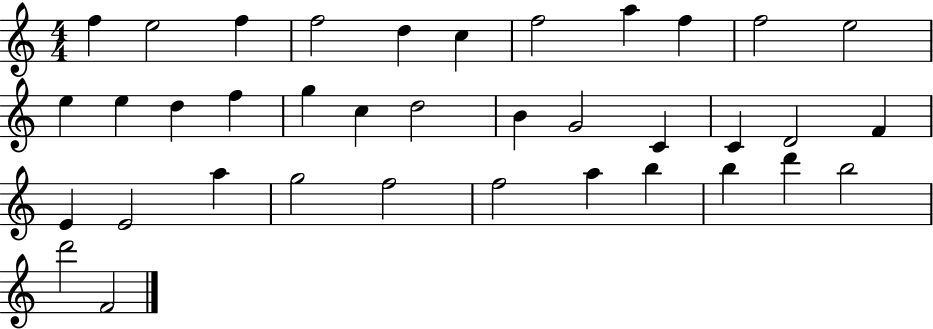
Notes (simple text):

F5/q E5/h F5/q F5/h D5/q C5/q F5/h A5/q F5/q F5/h E5/h E5/q E5/q D5/q F5/q G5/q C5/q D5/h B4/q G4/h C4/q C4/q D4/h F4/q E4/q E4/h A5/q G5/h F5/h F5/h A5/q B5/q B5/q D6/q B5/h D6/h F4/h